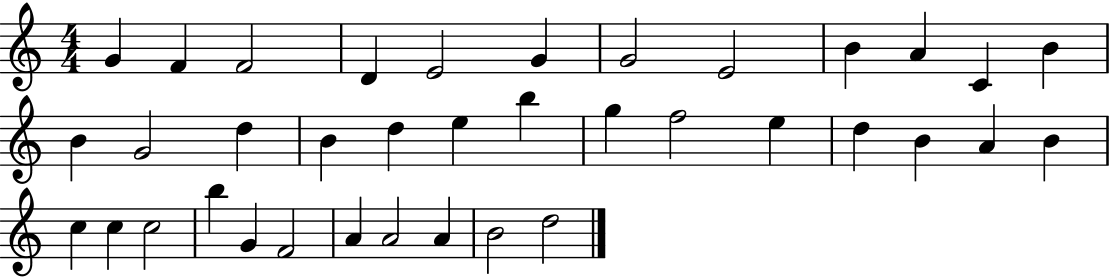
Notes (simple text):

G4/q F4/q F4/h D4/q E4/h G4/q G4/h E4/h B4/q A4/q C4/q B4/q B4/q G4/h D5/q B4/q D5/q E5/q B5/q G5/q F5/h E5/q D5/q B4/q A4/q B4/q C5/q C5/q C5/h B5/q G4/q F4/h A4/q A4/h A4/q B4/h D5/h